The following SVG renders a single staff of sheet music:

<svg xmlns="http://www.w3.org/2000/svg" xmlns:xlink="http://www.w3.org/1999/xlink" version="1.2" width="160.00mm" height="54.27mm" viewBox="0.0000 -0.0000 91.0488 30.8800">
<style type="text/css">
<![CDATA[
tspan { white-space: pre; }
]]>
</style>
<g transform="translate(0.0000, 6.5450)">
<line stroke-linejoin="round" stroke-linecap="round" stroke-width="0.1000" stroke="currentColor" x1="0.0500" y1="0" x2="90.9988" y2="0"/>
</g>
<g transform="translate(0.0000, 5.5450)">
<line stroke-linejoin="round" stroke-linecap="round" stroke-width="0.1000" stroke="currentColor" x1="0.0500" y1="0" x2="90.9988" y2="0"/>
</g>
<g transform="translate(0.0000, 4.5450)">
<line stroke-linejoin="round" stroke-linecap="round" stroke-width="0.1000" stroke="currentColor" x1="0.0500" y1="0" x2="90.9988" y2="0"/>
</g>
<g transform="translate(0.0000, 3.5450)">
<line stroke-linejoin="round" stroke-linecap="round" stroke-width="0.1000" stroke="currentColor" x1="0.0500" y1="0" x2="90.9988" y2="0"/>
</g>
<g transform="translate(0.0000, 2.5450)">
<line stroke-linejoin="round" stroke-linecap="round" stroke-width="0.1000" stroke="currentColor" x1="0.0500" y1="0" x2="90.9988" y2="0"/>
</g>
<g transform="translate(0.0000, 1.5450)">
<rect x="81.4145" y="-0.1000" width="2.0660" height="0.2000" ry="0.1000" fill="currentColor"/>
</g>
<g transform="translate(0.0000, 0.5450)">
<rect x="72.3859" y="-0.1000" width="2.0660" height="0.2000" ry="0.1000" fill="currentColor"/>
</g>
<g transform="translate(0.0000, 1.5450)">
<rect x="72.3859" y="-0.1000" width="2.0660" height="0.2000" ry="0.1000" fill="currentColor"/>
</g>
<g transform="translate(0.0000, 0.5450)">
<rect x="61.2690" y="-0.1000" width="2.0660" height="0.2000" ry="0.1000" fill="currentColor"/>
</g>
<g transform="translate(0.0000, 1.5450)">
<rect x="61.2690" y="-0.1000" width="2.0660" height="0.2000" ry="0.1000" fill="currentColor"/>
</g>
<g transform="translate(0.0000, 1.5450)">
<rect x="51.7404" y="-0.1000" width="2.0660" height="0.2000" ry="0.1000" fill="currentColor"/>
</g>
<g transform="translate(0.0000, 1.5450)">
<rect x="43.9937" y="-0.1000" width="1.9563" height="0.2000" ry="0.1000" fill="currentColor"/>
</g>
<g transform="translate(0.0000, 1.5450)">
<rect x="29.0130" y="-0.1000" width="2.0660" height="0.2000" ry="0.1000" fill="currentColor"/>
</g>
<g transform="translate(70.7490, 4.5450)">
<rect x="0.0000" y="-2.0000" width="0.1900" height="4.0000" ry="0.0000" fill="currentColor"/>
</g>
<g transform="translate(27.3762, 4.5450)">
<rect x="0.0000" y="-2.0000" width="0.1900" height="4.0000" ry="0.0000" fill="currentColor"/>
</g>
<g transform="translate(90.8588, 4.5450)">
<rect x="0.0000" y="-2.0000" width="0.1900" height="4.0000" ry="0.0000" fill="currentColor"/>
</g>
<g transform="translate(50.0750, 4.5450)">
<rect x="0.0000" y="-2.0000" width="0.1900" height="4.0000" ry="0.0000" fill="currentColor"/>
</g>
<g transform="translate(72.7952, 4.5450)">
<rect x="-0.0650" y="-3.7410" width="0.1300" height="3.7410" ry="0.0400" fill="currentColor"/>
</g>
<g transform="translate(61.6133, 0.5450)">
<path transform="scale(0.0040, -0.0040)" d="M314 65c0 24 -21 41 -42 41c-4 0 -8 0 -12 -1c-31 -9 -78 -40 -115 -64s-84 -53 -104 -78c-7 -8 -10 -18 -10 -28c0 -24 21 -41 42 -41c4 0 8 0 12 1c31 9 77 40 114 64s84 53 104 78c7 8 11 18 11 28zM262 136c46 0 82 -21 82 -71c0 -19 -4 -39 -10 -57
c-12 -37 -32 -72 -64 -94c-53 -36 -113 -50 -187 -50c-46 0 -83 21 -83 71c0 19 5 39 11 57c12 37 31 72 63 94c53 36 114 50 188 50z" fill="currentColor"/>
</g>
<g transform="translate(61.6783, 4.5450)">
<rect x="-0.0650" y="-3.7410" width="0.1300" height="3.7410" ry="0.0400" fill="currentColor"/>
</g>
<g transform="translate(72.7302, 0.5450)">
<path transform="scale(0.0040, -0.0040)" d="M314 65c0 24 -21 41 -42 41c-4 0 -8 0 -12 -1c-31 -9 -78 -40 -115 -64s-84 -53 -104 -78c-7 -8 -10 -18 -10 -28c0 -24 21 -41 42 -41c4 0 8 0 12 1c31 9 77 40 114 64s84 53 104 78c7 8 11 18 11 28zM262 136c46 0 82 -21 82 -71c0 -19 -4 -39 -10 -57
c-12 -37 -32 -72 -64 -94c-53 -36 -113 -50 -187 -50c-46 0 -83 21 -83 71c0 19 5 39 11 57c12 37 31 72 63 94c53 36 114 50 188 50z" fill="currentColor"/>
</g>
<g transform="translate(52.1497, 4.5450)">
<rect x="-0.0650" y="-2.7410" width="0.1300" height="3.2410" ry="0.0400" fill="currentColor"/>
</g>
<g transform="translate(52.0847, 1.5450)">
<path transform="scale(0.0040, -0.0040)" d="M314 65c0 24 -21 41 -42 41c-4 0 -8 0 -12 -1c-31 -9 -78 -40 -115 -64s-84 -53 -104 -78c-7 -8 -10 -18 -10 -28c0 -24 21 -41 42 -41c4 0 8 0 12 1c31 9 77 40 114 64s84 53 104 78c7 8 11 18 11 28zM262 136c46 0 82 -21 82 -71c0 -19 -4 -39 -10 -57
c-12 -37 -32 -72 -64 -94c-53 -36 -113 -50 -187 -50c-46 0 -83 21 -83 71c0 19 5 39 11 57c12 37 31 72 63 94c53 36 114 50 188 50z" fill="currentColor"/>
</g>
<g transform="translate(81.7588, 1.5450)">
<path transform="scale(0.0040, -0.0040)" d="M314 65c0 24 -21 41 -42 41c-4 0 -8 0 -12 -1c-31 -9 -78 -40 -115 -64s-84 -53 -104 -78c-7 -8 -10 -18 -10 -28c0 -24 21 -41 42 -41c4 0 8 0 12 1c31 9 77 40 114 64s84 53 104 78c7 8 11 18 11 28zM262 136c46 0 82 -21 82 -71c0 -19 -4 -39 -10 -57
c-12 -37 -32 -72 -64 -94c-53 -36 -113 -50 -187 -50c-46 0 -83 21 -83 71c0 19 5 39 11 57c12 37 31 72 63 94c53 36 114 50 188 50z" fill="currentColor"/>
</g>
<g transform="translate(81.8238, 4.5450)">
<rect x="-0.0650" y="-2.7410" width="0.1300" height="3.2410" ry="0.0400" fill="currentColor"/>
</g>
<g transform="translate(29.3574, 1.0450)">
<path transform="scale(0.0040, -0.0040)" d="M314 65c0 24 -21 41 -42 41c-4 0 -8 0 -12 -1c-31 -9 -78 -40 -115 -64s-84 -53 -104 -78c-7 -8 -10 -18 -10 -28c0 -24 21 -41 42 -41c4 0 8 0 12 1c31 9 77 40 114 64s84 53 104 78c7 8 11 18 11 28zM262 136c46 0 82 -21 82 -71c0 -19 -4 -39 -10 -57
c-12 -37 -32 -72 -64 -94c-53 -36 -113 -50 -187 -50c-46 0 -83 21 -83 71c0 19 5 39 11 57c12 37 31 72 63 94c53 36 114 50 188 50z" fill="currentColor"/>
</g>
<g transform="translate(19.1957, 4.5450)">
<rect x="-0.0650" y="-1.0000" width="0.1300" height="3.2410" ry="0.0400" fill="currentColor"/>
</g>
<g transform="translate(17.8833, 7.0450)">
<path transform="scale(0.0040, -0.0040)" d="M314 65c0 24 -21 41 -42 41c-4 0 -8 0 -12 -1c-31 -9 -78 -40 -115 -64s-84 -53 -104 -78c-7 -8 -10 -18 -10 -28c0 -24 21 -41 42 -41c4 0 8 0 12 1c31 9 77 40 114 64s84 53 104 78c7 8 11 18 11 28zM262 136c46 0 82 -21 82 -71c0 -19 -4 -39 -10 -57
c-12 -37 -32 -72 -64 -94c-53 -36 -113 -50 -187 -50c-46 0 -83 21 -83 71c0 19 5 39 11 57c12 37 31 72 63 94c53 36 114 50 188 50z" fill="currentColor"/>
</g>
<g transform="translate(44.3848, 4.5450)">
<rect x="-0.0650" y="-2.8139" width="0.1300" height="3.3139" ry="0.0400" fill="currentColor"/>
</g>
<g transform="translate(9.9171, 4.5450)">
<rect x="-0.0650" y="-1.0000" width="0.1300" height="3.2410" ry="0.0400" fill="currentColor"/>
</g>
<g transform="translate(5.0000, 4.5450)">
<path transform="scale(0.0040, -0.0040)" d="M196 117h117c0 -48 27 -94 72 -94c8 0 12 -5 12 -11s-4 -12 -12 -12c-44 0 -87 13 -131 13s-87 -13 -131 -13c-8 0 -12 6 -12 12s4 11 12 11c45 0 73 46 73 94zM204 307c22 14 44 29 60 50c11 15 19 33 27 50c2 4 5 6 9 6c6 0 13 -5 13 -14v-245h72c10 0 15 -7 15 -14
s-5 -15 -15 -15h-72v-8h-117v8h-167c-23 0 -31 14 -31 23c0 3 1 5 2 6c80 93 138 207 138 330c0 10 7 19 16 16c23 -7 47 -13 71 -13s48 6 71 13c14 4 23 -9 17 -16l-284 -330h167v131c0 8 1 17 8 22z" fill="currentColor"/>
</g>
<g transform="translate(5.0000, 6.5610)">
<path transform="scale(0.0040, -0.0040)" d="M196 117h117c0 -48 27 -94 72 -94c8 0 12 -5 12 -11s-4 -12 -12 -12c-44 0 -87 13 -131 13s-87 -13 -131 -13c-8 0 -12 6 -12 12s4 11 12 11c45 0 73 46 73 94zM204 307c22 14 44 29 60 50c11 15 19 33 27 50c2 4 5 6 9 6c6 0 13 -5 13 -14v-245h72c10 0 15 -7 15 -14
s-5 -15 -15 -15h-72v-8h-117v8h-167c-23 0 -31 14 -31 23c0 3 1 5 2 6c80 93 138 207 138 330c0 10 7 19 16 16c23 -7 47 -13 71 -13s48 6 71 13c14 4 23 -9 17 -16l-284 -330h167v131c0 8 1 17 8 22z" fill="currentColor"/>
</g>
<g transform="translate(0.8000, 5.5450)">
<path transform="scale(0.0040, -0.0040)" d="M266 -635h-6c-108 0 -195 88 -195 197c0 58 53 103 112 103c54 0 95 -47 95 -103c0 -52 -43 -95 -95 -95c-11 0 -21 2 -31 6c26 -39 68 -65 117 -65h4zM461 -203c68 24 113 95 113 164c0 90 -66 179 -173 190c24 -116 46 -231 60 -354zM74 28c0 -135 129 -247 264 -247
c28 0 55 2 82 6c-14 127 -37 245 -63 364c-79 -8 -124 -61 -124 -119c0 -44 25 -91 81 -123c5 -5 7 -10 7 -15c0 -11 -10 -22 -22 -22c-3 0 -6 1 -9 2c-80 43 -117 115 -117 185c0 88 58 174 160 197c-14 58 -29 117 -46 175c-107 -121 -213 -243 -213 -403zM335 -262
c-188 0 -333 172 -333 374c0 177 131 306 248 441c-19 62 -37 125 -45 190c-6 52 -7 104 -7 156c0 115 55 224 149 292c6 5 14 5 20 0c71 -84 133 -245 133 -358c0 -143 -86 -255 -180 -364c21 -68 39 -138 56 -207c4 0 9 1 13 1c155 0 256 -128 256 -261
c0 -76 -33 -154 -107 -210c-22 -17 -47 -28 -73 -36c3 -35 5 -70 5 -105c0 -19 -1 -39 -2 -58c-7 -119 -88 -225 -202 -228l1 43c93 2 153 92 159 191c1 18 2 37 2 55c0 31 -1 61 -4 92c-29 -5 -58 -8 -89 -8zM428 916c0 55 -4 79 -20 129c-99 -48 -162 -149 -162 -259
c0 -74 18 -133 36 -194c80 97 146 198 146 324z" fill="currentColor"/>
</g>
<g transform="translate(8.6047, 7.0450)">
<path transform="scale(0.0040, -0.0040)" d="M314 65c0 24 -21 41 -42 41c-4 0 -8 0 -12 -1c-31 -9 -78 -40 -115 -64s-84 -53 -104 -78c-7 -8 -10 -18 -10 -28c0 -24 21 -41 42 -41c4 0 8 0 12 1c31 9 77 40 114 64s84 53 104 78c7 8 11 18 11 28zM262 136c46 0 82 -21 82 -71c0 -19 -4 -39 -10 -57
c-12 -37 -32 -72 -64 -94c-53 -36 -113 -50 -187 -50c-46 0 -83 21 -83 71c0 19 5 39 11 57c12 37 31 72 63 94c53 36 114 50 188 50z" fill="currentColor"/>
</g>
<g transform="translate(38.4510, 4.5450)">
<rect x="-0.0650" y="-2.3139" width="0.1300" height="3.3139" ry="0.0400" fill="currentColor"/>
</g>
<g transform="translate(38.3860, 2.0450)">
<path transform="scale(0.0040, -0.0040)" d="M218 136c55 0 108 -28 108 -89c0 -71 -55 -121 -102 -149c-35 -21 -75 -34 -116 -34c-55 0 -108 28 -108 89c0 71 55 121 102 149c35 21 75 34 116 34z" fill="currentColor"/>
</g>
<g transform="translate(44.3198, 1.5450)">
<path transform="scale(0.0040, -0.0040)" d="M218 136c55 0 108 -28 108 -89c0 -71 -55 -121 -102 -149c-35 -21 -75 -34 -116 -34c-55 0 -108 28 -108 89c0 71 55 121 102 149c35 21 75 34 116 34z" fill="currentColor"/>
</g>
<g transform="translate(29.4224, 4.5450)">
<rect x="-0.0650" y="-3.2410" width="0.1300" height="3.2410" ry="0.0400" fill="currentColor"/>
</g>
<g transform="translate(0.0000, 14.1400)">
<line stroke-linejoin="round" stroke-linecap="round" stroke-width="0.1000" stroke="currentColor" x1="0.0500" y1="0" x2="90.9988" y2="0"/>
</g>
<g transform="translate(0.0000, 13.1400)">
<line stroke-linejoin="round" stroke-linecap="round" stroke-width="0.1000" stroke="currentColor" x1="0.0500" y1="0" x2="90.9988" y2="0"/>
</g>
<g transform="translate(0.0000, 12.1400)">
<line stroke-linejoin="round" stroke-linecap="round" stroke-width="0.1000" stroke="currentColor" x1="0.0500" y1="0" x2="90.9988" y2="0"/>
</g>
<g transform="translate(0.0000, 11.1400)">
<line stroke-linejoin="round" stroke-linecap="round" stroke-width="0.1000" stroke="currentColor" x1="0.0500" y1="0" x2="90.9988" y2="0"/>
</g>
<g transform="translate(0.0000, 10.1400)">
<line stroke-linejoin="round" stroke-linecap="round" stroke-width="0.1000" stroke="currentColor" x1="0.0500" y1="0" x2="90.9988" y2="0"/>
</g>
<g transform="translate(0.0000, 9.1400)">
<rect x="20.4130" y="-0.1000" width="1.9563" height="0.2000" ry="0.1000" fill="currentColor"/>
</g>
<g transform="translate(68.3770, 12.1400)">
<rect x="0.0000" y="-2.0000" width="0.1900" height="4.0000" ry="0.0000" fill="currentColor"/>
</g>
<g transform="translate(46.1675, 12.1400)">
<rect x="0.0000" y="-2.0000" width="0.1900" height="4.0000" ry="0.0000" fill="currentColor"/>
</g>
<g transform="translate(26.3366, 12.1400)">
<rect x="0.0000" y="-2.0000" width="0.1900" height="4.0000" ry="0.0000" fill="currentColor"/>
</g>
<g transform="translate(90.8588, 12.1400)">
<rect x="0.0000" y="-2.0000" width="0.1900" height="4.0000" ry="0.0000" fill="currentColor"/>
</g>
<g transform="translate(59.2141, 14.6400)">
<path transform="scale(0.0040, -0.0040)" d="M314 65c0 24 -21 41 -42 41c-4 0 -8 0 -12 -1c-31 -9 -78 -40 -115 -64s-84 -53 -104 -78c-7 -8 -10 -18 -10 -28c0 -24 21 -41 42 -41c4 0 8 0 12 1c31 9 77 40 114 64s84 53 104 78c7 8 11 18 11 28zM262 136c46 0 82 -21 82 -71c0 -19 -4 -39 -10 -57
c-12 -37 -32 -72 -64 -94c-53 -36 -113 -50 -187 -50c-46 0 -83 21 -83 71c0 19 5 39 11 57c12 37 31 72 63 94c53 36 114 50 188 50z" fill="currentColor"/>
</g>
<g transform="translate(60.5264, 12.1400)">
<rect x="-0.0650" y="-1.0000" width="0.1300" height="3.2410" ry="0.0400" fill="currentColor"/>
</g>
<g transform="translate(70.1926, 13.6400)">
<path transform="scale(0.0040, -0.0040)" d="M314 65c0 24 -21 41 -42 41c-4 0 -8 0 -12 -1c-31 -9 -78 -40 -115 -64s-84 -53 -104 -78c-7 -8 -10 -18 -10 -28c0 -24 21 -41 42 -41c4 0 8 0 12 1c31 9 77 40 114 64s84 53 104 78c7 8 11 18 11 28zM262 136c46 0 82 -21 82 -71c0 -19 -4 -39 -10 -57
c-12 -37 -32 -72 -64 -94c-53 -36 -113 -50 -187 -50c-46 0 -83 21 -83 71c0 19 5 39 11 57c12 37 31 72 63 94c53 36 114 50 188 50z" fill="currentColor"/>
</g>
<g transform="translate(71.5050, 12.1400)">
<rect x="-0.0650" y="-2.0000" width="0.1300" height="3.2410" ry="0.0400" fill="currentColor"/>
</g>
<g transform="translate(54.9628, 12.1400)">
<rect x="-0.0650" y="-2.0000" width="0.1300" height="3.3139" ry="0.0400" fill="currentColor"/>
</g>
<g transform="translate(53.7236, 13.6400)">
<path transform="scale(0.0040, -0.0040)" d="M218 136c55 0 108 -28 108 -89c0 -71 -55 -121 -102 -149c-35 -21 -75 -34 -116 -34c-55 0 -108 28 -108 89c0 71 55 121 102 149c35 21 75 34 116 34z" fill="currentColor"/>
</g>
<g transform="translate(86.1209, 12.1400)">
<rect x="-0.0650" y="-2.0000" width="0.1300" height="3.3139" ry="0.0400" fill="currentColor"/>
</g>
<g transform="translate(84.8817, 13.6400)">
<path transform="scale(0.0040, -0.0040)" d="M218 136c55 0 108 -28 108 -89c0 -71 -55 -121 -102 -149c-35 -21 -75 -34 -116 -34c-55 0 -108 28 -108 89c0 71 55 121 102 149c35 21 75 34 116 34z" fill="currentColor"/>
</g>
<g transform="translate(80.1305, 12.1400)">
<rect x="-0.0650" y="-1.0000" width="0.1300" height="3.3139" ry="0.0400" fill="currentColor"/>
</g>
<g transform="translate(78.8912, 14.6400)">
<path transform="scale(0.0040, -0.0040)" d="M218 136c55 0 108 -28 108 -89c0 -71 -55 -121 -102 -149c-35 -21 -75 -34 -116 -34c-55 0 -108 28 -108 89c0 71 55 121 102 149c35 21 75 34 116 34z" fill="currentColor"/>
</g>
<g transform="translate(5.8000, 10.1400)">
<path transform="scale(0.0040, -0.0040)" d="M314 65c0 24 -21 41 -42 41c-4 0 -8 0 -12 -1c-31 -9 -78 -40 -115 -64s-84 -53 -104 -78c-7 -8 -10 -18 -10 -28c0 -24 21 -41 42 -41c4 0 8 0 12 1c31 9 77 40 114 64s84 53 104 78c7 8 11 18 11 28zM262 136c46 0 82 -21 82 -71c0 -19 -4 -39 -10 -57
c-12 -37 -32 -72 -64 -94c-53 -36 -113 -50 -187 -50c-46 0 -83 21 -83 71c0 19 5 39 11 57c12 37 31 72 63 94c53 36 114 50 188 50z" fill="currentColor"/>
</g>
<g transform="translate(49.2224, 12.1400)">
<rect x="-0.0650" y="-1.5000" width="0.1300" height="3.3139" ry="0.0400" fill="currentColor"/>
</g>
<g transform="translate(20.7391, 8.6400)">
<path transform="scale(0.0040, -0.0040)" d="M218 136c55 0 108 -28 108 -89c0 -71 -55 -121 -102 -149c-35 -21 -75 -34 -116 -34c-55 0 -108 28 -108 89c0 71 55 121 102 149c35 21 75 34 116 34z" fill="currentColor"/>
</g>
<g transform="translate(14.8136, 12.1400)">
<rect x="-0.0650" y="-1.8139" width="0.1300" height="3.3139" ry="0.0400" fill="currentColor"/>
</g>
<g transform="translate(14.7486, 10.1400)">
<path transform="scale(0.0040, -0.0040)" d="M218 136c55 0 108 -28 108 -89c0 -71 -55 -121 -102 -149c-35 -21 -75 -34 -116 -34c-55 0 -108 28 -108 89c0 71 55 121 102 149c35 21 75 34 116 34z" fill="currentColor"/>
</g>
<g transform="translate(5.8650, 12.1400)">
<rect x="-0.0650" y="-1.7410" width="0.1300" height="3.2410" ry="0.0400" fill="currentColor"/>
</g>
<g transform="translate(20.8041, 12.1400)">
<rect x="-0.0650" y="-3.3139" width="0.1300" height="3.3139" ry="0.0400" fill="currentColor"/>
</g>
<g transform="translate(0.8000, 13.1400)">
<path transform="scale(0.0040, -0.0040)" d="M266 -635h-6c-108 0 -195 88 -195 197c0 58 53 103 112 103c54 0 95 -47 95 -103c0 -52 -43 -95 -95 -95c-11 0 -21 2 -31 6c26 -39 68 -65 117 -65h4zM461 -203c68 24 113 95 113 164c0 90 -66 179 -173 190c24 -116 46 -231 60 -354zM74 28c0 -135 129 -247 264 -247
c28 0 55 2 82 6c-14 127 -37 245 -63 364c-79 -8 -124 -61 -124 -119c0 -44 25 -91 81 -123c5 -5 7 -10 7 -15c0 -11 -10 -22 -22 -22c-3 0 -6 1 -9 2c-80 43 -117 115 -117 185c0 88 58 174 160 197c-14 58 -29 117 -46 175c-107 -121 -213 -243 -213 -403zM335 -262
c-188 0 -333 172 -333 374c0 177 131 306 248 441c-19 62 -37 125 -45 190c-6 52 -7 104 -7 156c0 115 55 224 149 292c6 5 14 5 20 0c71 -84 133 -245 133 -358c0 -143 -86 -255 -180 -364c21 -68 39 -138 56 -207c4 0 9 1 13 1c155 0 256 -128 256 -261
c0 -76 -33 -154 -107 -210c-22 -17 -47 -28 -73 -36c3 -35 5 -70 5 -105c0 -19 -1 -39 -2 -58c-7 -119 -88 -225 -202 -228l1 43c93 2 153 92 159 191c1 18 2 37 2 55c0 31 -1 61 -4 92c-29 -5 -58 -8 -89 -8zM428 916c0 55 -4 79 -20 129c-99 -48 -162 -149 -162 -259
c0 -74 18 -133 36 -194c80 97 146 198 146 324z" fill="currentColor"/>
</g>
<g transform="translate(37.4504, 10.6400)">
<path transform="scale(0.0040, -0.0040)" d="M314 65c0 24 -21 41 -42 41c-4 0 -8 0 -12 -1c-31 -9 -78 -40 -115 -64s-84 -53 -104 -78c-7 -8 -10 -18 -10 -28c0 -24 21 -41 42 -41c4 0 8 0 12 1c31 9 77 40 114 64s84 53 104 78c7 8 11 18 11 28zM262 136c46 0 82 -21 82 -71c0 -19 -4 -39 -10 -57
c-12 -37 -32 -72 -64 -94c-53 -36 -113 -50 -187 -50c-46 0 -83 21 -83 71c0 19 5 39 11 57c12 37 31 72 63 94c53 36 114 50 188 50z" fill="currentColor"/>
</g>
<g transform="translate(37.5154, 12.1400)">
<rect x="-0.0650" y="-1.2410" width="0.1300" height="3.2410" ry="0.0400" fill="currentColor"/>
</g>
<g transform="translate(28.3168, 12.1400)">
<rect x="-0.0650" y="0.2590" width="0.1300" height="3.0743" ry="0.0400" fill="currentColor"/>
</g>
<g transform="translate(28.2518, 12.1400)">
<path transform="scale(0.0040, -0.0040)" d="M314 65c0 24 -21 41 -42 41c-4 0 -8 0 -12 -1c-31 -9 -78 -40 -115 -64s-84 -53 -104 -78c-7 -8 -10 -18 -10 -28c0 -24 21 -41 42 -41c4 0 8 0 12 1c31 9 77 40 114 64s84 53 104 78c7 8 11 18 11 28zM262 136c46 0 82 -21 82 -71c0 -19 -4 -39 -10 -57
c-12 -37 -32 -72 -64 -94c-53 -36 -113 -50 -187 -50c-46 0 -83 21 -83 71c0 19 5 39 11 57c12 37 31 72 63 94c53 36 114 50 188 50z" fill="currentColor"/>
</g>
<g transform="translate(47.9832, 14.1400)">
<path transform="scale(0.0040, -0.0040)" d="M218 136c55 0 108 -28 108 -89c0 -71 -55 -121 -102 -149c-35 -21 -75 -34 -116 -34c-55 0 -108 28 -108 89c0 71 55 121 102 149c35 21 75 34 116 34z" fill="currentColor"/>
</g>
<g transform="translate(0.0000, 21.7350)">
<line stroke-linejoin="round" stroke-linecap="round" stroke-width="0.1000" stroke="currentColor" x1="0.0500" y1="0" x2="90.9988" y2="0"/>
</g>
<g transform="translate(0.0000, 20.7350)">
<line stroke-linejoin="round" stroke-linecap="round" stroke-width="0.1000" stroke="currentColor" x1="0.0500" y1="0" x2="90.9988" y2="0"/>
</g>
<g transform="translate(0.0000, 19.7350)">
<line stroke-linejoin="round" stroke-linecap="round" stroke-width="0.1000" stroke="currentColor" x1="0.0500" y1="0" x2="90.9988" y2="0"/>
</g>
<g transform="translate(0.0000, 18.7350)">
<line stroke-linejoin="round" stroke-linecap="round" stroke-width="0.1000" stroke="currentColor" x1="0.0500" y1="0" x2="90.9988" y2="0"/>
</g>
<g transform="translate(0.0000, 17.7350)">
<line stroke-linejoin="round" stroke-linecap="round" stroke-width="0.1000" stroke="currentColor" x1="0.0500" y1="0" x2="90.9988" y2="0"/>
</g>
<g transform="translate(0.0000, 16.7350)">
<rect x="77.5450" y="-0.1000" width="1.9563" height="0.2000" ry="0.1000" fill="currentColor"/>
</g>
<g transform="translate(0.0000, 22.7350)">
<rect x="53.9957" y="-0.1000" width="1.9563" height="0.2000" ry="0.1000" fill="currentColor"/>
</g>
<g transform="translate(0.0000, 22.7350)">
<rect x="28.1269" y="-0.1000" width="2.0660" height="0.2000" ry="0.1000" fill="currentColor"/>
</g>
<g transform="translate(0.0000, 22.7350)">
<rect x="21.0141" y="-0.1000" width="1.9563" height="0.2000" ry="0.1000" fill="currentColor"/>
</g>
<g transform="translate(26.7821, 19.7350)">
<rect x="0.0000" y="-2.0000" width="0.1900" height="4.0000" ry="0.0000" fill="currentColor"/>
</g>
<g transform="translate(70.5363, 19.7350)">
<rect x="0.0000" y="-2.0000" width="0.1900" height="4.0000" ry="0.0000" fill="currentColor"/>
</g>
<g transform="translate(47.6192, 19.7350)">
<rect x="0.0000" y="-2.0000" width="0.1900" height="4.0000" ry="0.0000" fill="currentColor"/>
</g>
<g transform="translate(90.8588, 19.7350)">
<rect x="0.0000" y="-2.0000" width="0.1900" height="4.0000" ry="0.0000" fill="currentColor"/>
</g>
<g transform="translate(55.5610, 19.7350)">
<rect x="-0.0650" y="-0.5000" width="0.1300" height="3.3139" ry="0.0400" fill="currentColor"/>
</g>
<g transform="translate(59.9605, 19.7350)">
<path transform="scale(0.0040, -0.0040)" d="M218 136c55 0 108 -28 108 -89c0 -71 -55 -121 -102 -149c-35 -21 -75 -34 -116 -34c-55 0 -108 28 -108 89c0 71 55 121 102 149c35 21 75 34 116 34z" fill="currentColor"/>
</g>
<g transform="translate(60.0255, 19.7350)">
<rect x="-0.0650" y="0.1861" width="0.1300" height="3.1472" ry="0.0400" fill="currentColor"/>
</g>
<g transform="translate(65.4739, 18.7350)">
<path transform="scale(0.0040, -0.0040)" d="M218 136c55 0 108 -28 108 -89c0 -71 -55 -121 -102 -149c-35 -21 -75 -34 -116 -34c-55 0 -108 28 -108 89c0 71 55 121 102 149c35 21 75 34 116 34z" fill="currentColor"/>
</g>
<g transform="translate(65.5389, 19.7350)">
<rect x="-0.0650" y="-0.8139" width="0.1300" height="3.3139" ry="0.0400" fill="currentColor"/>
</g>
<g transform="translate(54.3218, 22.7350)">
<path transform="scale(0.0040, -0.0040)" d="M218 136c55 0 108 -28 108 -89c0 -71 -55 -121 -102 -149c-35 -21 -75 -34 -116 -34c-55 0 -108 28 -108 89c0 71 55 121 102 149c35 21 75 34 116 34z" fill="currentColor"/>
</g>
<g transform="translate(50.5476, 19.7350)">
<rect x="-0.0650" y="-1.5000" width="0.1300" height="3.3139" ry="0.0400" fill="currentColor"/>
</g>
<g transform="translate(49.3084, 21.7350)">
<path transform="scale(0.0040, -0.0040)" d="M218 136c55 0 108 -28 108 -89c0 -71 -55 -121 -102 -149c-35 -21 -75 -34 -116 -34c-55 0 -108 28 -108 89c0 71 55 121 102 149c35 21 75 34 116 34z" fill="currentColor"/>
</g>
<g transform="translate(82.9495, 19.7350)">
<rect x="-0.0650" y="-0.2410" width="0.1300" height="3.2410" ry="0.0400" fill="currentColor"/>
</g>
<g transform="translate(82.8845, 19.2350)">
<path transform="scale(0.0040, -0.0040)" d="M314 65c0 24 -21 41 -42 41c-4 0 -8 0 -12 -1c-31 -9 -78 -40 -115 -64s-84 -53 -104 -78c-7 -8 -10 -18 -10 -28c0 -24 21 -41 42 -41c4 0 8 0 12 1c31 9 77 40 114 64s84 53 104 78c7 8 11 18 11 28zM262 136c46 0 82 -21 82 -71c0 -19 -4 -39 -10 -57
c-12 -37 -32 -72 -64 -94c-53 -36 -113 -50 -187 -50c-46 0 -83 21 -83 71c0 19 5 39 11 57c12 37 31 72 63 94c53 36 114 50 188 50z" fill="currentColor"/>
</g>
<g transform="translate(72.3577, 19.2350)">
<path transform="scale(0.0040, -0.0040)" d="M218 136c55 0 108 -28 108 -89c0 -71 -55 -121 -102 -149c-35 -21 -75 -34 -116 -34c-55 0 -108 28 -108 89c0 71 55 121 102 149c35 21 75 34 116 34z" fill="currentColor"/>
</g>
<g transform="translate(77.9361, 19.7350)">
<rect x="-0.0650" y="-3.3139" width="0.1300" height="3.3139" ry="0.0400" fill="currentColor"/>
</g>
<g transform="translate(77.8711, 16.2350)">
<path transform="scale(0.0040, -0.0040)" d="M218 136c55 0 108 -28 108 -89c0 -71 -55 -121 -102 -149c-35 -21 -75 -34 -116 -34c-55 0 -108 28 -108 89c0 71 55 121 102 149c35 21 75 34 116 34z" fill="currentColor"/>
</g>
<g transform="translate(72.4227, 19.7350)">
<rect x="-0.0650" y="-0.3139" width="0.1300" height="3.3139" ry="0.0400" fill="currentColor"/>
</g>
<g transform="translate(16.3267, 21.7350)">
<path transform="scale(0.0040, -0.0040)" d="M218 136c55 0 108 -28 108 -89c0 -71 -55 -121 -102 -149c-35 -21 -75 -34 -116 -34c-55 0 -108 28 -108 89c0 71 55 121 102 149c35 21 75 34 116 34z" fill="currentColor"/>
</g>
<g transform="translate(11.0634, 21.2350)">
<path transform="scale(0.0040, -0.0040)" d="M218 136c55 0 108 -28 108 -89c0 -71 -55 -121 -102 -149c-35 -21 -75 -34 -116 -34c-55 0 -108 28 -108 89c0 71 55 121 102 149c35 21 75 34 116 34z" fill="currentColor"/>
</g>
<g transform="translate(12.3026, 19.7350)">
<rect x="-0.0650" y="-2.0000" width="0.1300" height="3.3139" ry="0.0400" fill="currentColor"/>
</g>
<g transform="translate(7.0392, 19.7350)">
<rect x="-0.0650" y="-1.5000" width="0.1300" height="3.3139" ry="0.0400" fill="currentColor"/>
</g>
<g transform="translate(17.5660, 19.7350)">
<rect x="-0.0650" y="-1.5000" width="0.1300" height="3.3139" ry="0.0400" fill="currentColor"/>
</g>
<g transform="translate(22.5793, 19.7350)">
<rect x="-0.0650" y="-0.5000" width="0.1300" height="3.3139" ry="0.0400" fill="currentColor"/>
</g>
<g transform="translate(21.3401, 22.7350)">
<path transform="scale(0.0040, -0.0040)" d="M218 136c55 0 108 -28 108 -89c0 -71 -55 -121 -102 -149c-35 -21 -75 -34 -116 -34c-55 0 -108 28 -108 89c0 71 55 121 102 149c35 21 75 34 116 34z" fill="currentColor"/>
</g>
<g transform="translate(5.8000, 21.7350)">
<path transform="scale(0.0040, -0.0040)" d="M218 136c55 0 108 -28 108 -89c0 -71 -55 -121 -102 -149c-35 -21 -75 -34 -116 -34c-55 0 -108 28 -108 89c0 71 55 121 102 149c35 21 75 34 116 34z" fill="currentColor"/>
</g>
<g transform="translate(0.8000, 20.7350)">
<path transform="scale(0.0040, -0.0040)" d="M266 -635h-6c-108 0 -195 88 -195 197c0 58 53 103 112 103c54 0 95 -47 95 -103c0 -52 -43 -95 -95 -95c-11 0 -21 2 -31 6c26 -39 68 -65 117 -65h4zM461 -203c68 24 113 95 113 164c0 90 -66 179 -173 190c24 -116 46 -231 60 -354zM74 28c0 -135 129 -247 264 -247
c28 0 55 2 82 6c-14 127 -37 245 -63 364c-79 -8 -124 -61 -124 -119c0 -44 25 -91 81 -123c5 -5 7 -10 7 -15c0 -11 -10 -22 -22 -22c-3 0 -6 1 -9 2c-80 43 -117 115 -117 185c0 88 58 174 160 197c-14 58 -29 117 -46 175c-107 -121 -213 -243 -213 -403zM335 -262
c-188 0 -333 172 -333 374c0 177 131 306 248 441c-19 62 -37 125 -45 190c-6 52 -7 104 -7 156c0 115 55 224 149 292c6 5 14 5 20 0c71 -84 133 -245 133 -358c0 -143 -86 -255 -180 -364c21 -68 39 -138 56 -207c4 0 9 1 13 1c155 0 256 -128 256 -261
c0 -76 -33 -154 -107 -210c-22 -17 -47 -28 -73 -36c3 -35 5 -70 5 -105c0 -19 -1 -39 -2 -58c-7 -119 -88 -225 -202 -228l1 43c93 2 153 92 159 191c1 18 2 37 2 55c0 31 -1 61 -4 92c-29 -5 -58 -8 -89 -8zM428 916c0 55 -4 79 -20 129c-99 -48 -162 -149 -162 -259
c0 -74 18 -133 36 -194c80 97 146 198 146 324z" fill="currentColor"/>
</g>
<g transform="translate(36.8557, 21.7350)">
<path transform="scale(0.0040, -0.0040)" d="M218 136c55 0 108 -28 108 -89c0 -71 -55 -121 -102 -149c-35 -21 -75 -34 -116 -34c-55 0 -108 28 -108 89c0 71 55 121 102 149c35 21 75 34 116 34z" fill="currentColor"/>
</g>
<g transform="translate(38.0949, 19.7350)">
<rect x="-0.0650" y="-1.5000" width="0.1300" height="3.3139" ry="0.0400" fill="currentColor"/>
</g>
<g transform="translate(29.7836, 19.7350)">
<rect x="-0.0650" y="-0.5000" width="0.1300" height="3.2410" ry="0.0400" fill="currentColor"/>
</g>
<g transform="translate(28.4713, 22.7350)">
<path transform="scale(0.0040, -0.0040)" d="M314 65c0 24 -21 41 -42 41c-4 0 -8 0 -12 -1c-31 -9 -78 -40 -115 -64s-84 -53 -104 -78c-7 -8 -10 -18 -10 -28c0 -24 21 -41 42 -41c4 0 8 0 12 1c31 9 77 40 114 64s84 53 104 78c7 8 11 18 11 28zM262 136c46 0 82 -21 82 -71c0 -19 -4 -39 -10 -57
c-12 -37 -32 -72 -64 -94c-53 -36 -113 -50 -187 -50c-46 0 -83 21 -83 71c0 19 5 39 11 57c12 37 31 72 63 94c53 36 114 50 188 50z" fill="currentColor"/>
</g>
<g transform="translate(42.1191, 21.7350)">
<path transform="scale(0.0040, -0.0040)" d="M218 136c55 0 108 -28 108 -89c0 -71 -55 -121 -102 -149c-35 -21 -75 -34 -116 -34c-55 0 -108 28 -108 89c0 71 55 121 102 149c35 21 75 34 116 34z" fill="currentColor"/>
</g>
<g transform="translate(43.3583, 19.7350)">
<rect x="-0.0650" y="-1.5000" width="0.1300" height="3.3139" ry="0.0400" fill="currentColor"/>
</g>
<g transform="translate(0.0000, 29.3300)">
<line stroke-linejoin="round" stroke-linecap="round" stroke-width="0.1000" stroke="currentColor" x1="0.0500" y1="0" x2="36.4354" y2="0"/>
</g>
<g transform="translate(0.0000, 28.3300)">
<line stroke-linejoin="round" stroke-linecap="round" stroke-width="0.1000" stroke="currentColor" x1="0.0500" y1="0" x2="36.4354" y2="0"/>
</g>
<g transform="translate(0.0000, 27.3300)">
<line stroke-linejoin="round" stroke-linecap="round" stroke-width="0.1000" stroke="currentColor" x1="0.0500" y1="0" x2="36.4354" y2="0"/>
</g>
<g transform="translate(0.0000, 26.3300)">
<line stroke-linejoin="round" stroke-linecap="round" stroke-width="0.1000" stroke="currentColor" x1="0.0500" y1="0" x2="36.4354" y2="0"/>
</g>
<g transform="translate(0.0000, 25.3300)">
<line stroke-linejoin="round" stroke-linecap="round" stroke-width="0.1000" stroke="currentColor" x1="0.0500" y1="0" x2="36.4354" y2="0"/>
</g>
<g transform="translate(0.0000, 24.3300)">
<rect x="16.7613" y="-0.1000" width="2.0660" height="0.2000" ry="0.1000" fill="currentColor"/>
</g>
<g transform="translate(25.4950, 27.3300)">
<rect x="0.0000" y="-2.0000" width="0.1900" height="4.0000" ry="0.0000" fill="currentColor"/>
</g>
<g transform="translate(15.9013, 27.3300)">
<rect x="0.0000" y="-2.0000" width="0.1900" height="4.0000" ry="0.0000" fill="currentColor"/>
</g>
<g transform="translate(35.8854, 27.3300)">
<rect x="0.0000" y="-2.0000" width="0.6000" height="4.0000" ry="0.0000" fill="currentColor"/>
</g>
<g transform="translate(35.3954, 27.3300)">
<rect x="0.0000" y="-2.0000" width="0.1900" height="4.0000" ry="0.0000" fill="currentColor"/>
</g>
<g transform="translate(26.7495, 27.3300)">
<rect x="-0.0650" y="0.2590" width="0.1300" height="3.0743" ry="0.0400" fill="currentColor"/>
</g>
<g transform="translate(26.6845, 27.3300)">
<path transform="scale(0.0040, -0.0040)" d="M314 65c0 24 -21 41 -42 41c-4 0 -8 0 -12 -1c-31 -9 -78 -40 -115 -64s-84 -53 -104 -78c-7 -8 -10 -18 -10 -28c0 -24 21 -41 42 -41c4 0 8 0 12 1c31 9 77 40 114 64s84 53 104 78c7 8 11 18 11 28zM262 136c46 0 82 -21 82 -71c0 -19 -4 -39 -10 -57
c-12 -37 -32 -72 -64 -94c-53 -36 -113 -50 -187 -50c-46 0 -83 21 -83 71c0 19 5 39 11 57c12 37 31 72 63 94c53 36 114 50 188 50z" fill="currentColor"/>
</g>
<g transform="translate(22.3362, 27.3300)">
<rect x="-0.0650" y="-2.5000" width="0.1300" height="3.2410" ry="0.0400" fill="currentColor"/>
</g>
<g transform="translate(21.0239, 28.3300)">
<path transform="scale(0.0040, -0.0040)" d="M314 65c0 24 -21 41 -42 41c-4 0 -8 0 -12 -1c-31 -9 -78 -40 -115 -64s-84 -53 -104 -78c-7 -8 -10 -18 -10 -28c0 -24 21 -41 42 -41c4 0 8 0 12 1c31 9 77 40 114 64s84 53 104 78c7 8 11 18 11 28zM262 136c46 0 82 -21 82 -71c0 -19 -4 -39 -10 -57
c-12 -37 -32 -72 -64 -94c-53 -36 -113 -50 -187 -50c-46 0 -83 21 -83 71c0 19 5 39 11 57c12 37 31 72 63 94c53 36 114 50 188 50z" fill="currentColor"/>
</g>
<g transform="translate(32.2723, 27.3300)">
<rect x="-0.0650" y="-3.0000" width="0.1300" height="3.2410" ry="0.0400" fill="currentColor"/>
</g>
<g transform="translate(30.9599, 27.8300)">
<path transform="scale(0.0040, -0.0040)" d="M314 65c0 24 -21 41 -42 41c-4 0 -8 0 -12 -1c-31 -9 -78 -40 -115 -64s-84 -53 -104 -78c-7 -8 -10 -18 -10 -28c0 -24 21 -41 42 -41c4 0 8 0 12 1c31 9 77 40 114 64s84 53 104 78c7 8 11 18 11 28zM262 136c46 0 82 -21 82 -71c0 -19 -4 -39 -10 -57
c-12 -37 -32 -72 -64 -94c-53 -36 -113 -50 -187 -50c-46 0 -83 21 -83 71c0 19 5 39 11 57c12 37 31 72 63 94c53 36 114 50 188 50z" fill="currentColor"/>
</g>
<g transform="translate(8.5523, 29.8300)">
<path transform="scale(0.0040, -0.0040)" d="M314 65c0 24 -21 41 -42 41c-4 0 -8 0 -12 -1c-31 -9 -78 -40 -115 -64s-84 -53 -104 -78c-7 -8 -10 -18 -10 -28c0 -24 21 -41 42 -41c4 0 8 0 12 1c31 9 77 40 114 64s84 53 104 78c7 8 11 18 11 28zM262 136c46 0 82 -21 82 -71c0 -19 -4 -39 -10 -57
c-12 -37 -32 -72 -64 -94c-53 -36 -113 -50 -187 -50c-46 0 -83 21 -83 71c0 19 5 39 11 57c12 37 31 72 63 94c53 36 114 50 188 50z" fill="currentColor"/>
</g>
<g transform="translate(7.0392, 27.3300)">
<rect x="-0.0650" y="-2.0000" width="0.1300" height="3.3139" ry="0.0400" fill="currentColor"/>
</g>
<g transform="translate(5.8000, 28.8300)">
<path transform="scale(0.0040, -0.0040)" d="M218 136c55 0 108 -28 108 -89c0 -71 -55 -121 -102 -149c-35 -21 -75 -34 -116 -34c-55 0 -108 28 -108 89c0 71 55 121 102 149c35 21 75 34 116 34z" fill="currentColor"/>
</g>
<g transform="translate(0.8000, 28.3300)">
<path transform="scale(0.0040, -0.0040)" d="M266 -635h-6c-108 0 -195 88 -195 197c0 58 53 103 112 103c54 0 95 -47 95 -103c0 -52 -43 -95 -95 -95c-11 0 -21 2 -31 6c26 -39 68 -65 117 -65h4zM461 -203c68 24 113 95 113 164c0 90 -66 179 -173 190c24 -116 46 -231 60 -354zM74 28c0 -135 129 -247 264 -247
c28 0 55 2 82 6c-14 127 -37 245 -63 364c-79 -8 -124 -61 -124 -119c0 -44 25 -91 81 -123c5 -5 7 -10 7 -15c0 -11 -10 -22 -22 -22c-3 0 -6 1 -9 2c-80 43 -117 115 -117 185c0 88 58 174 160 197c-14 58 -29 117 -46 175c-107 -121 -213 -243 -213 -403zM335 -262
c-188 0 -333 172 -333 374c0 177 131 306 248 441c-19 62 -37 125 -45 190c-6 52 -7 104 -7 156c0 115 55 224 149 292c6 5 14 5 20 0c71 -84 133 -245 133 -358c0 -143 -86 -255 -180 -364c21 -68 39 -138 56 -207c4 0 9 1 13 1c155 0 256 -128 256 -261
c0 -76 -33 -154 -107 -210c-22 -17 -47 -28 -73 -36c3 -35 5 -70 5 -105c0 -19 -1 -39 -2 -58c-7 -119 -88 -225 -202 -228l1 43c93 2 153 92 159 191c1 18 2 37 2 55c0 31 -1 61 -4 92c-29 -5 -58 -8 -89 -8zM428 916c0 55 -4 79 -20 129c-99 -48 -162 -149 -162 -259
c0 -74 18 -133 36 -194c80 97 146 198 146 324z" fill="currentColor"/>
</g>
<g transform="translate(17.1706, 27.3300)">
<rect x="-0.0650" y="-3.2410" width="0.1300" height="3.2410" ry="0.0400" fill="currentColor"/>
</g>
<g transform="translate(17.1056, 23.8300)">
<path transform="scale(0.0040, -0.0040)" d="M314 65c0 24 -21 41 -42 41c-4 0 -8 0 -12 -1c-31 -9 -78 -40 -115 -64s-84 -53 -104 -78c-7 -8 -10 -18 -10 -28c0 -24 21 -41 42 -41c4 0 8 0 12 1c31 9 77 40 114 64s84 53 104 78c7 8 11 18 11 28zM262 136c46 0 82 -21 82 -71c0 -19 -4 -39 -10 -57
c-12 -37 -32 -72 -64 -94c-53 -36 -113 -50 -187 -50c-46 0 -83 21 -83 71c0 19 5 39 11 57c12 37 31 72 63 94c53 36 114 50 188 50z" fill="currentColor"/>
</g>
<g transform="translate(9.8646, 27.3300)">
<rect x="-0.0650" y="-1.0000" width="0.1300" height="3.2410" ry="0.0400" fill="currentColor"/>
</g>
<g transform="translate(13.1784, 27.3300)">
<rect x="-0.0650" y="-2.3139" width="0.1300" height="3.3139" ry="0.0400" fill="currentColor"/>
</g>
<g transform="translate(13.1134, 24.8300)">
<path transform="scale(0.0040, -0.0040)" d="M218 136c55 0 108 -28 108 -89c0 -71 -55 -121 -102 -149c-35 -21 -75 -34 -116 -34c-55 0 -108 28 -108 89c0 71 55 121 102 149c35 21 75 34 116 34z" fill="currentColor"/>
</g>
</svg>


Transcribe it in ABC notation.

X:1
T:
M:4/4
L:1/8
K:C
D4 D4 | b4 g2 a2 | a4 c'4 | c'4 a4 |
f4 f2 b2 | B4 e4 | E2 F2 D4 | F4 D2 F2 |
E2 F2 E2 C2 | C4 E2 E2 | E2 C2 B2 d2 | c2 b2 c4 |
F2 D4 g2 | b4 G4 | B4 A4 |]